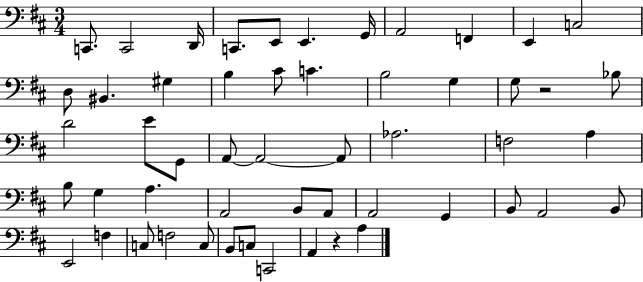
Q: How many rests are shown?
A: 2